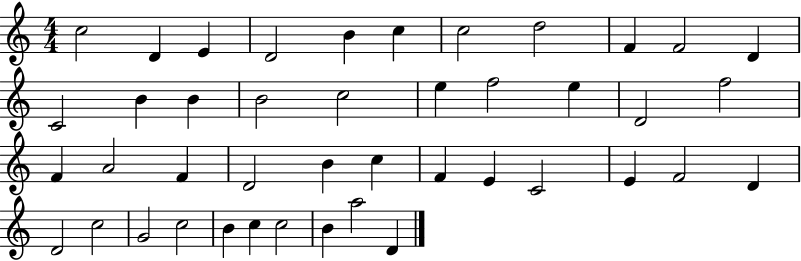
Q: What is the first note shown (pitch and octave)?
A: C5